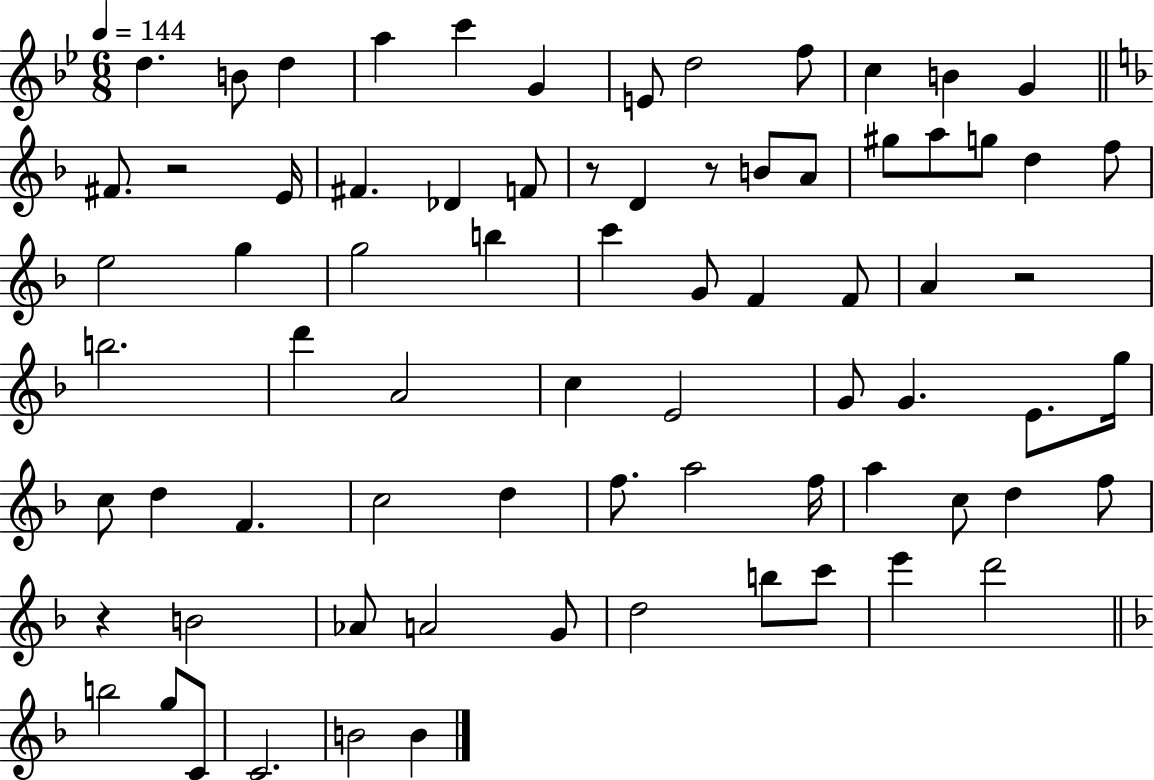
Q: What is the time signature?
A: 6/8